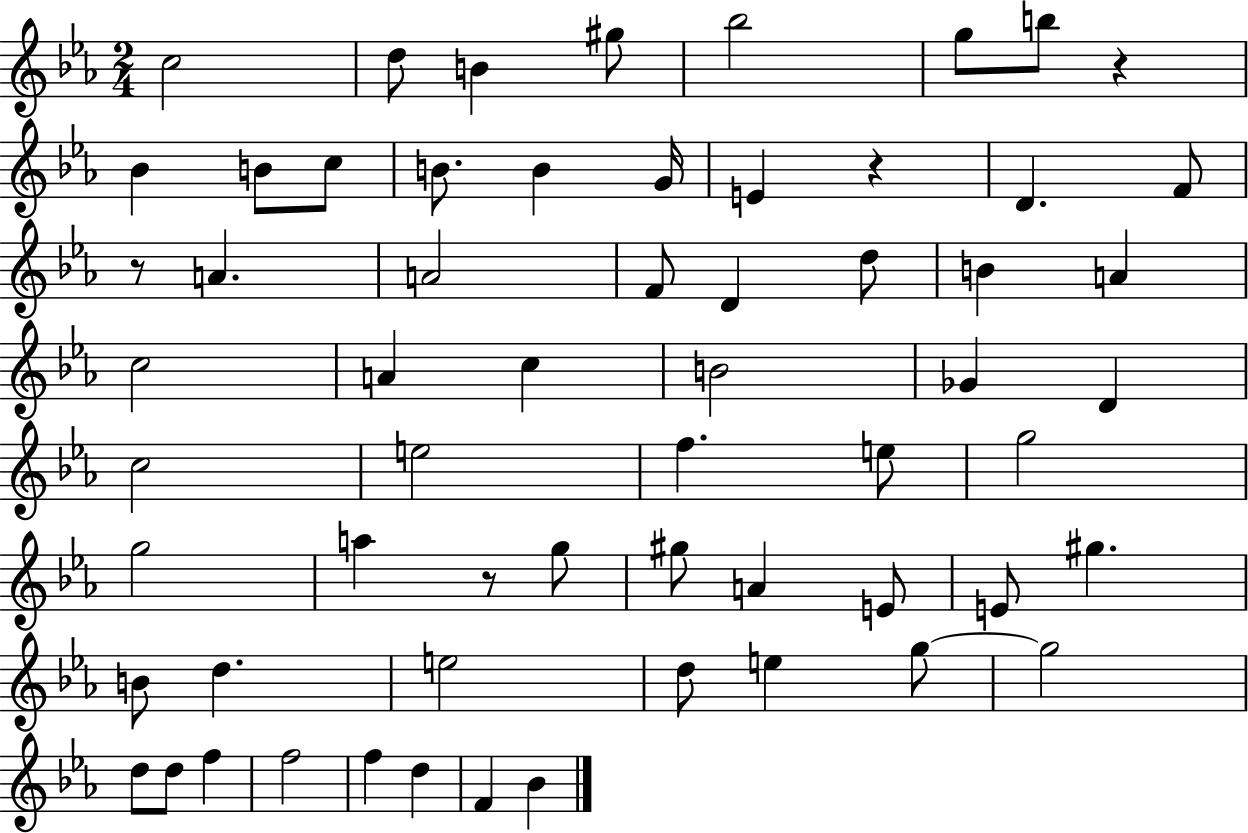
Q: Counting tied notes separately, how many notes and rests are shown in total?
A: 61